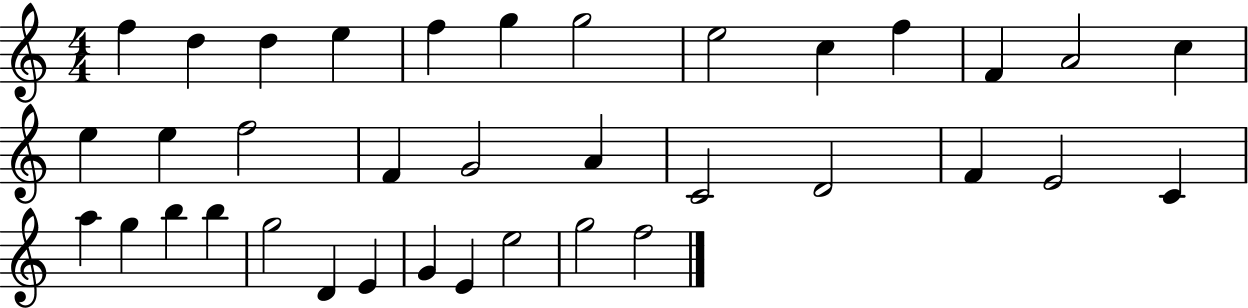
{
  \clef treble
  \numericTimeSignature
  \time 4/4
  \key c \major
  f''4 d''4 d''4 e''4 | f''4 g''4 g''2 | e''2 c''4 f''4 | f'4 a'2 c''4 | \break e''4 e''4 f''2 | f'4 g'2 a'4 | c'2 d'2 | f'4 e'2 c'4 | \break a''4 g''4 b''4 b''4 | g''2 d'4 e'4 | g'4 e'4 e''2 | g''2 f''2 | \break \bar "|."
}